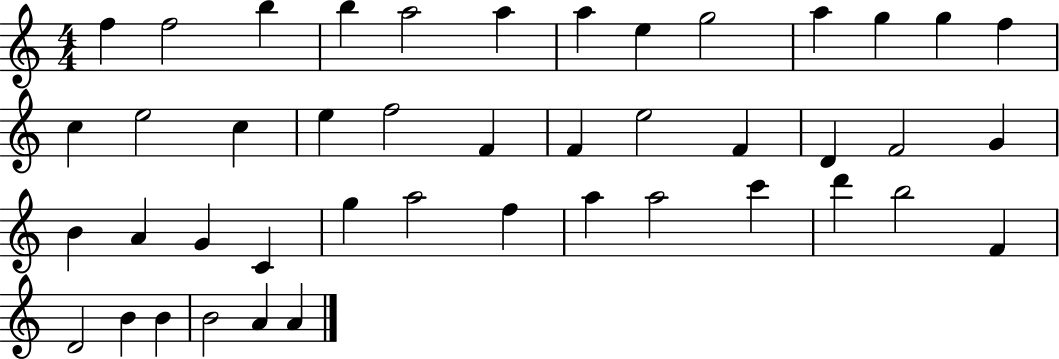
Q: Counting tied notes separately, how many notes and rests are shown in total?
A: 44